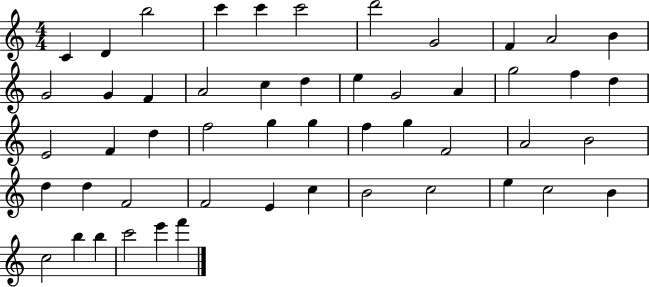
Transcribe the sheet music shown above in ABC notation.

X:1
T:
M:4/4
L:1/8
K:C
C2 D2 b4 | c'2 c'2 c'4 | d'4 G4 | F2 A4 B2 |
G4 G2 F2 | A4 c2 d2 | e2 G4 A2 | g4 f2 d2 |
E4 F2 d2 | f4 g2 g2 | f2 g2 F4 | A4 B4 |
d2 d2 F4 | F4 E2 c2 | B4 c4 | e2 c4 B2 |
c4 b2 b2 | c'4 e'2 f'2 |]